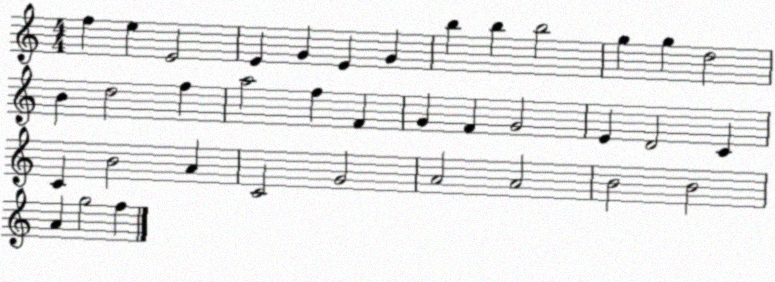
X:1
T:
M:4/4
L:1/8
K:C
f2 e2 E4 | E2 G2 E2 G2 | b2 b2 b4 | g2 g2 d4 |
B2 d4 f2 | a4 f2 F2 | G2 F2 G4 | E2 D4 C2 |
C2 B4 A2 | C4 G4 | A4 A4 | B4 B4 |
A2 g4 f2 |]